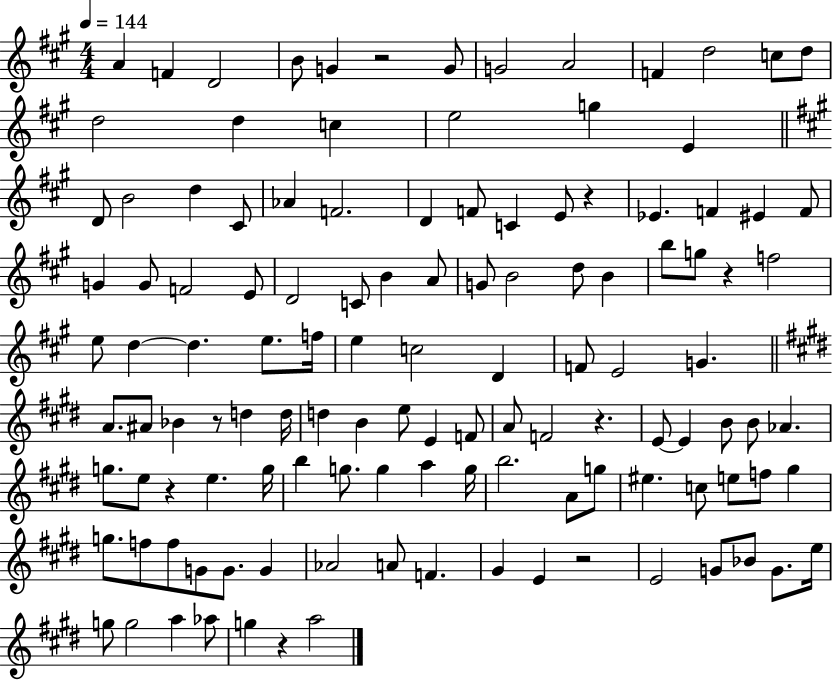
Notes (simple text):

A4/q F4/q D4/h B4/e G4/q R/h G4/e G4/h A4/h F4/q D5/h C5/e D5/e D5/h D5/q C5/q E5/h G5/q E4/q D4/e B4/h D5/q C#4/e Ab4/q F4/h. D4/q F4/e C4/q E4/e R/q Eb4/q. F4/q E#4/q F4/e G4/q G4/e F4/h E4/e D4/h C4/e B4/q A4/e G4/e B4/h D5/e B4/q B5/e G5/e R/q F5/h E5/e D5/q D5/q. E5/e. F5/s E5/q C5/h D4/q F4/e E4/h G4/q. A4/e. A#4/e Bb4/q R/e D5/q D5/s D5/q B4/q E5/e E4/q F4/e A4/e F4/h R/q. E4/e E4/q B4/e B4/e Ab4/q. G5/e. E5/e R/q E5/q. G5/s B5/q G5/e. G5/q A5/q G5/s B5/h. A4/e G5/e E#5/q. C5/e E5/e F5/e G#5/q G5/e. F5/e F5/e G4/e G4/e. G4/q Ab4/h A4/e F4/q. G#4/q E4/q R/h E4/h G4/e Bb4/e G4/e. E5/s G5/e G5/h A5/q Ab5/e G5/q R/q A5/h